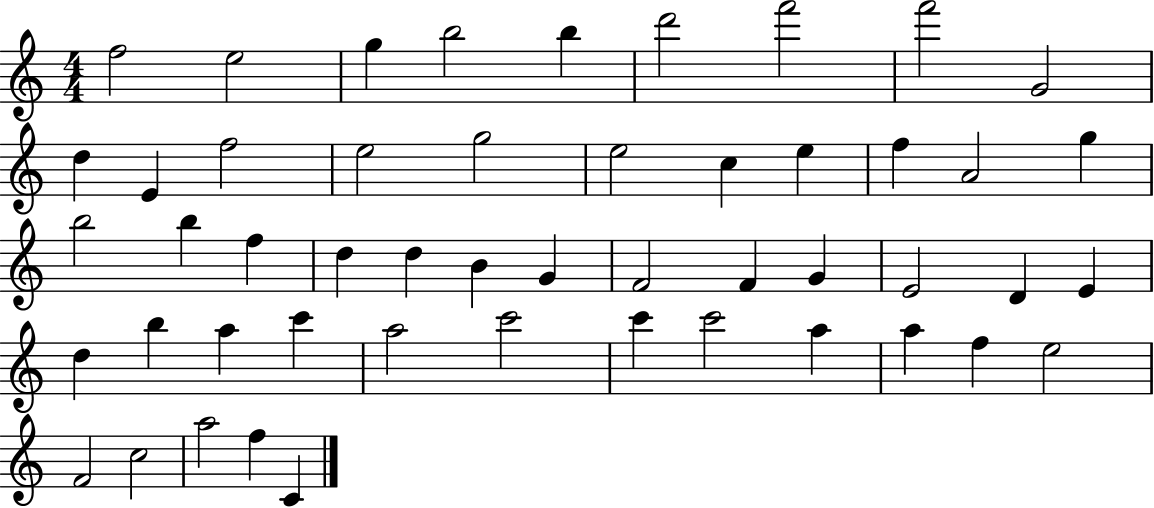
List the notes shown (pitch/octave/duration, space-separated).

F5/h E5/h G5/q B5/h B5/q D6/h F6/h F6/h G4/h D5/q E4/q F5/h E5/h G5/h E5/h C5/q E5/q F5/q A4/h G5/q B5/h B5/q F5/q D5/q D5/q B4/q G4/q F4/h F4/q G4/q E4/h D4/q E4/q D5/q B5/q A5/q C6/q A5/h C6/h C6/q C6/h A5/q A5/q F5/q E5/h F4/h C5/h A5/h F5/q C4/q